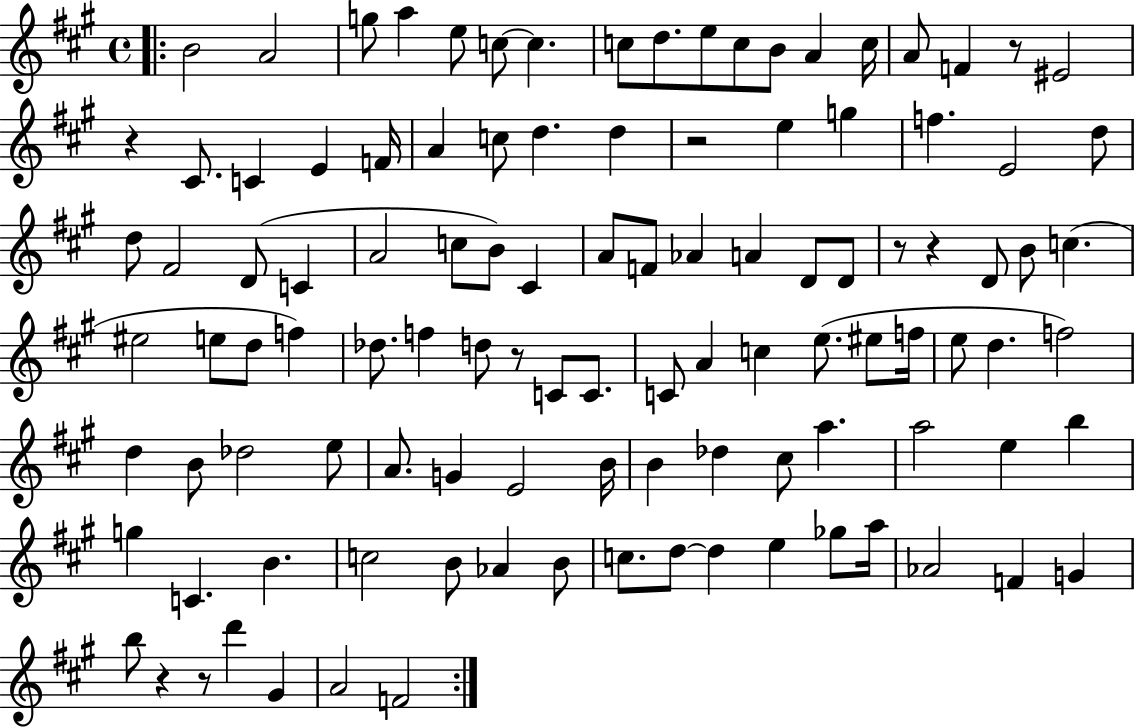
{
  \clef treble
  \time 4/4
  \defaultTimeSignature
  \key a \major
  \repeat volta 2 { \bar ".|:" b'2 a'2 | g''8 a''4 e''8 c''8~ c''4. | c''8 d''8. e''8 c''8 b'8 a'4 c''16 | a'8 f'4 r8 eis'2 | \break r4 cis'8. c'4 e'4 f'16 | a'4 c''8 d''4. d''4 | r2 e''4 g''4 | f''4. e'2 d''8 | \break d''8 fis'2 d'8( c'4 | a'2 c''8 b'8) cis'4 | a'8 f'8 aes'4 a'4 d'8 d'8 | r8 r4 d'8 b'8 c''4.( | \break eis''2 e''8 d''8 f''4) | des''8. f''4 d''8 r8 c'8 c'8. | c'8 a'4 c''4 e''8.( eis''8 f''16 | e''8 d''4. f''2) | \break d''4 b'8 des''2 e''8 | a'8. g'4 e'2 b'16 | b'4 des''4 cis''8 a''4. | a''2 e''4 b''4 | \break g''4 c'4. b'4. | c''2 b'8 aes'4 b'8 | c''8. d''8~ d''4 e''4 ges''8 a''16 | aes'2 f'4 g'4 | \break b''8 r4 r8 d'''4 gis'4 | a'2 f'2 | }
}